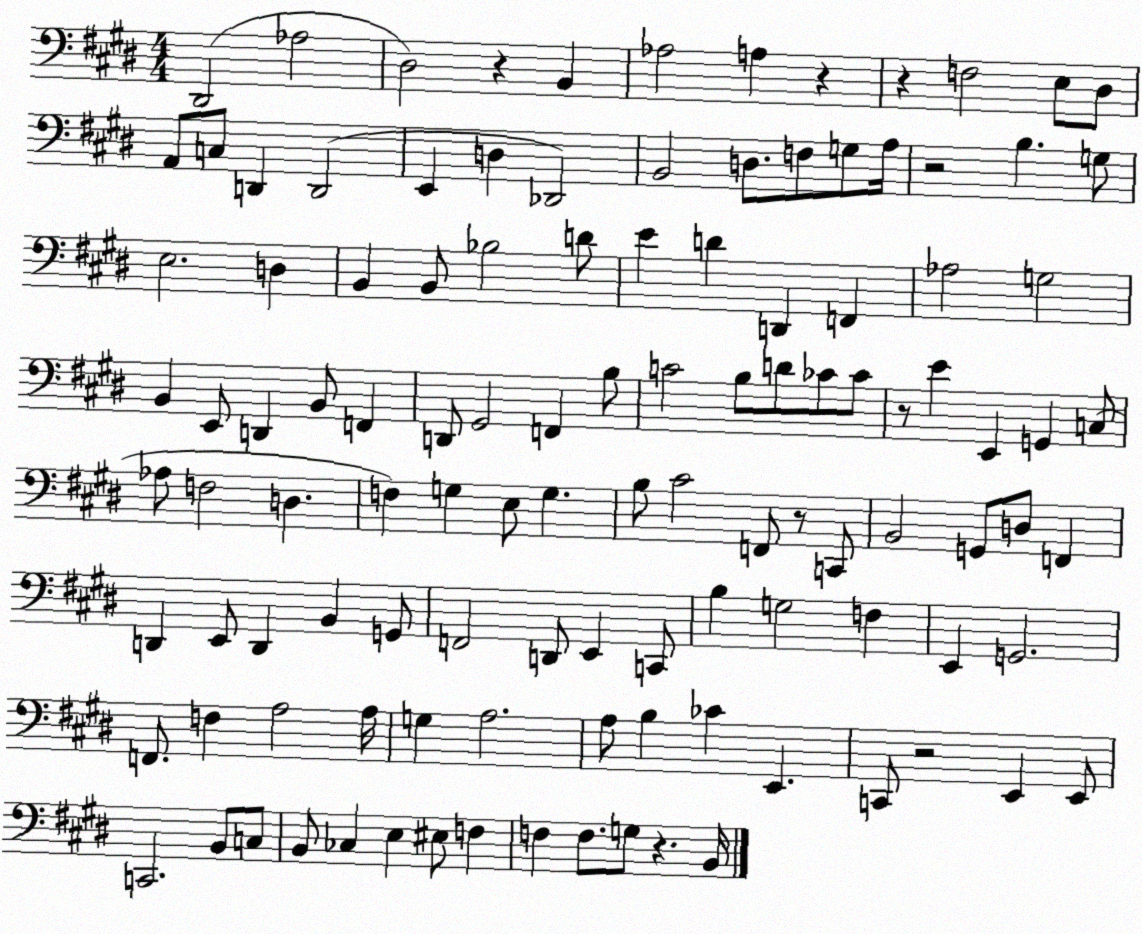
X:1
T:
M:4/4
L:1/8
K:E clef=bass
(D,,4 _A,4 | D,4) z2 B,,2 | _A,4 =A,2 z2 | z2 =F,4 E, D, |
A,, =C, =D,,2 (=D,,4 | E,,2 =D,2 _D,,4) | B,,4 =D,3/2 =F, =G, A,/2 | z4 B,3 =G, |
E,6 =D,2 | B,,2 B,, _B,4 =D | E2 =D2 =D,,2 =F,,2 | _A,4 =G,4 |
B,,2 E,, =D,,2 B,, =F,,2 | =D,, G,,4 =F,,2 B, | =C4 B, =D _C _C | z E2 E,,2 =G,,2 (=C, |
_A, =F,4 =D,3 | =F,2) =G,2 E, =G,3 | B, C4 =F,, z =C,, | B,,4 =G,, =D, =F,,2 |
=D,,2 E,, =D,,2 B,,2 =G,, | =F,,4 =D,, E,,2 =C,, | B,2 =G,4 =F,2 | E,,2 =G,,6 |
=F,,3/2 =F,2 A,4 A,/2 | =G,2 A,6 | A, B,2 _C2 E,,3 | =C,, z4 E,,2 E,, |
=C,,6 B,, =C, | B,, _C,2 E,2 ^E, =F,2 | =F,2 =F,3/2 =G, z3 B,,/2 |]